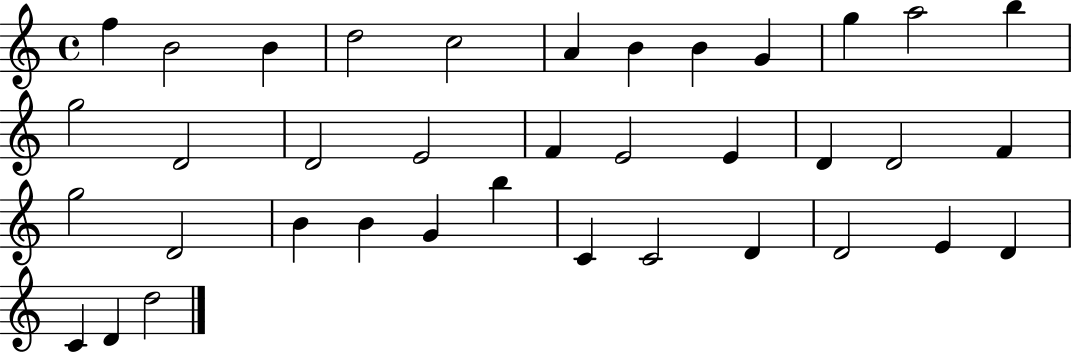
F5/q B4/h B4/q D5/h C5/h A4/q B4/q B4/q G4/q G5/q A5/h B5/q G5/h D4/h D4/h E4/h F4/q E4/h E4/q D4/q D4/h F4/q G5/h D4/h B4/q B4/q G4/q B5/q C4/q C4/h D4/q D4/h E4/q D4/q C4/q D4/q D5/h